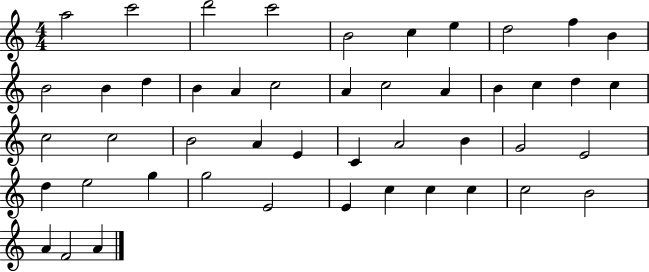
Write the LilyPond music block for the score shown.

{
  \clef treble
  \numericTimeSignature
  \time 4/4
  \key c \major
  a''2 c'''2 | d'''2 c'''2 | b'2 c''4 e''4 | d''2 f''4 b'4 | \break b'2 b'4 d''4 | b'4 a'4 c''2 | a'4 c''2 a'4 | b'4 c''4 d''4 c''4 | \break c''2 c''2 | b'2 a'4 e'4 | c'4 a'2 b'4 | g'2 e'2 | \break d''4 e''2 g''4 | g''2 e'2 | e'4 c''4 c''4 c''4 | c''2 b'2 | \break a'4 f'2 a'4 | \bar "|."
}